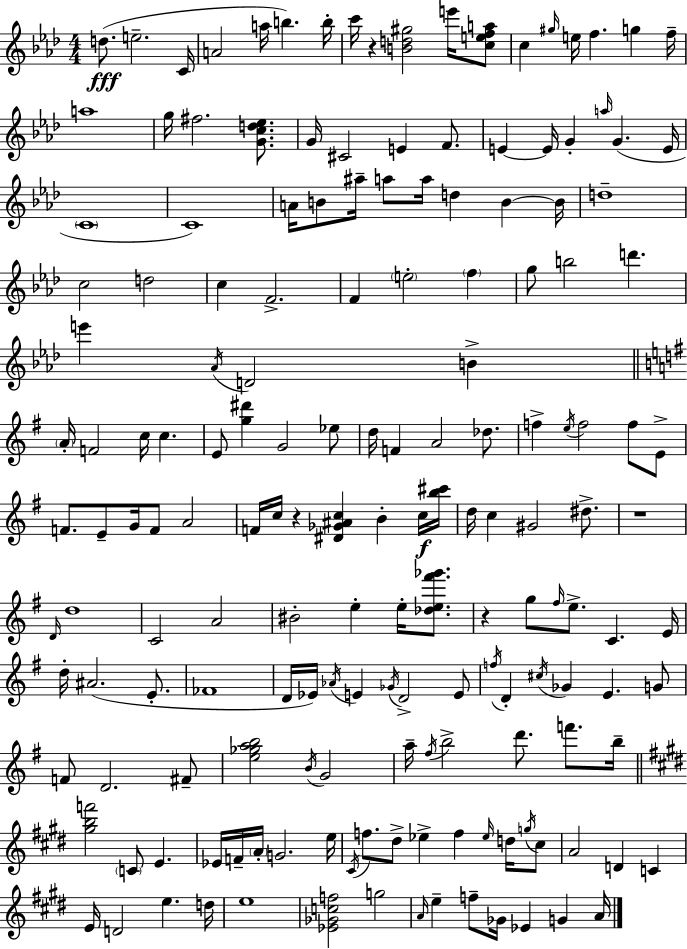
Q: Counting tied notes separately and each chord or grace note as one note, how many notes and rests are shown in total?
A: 168